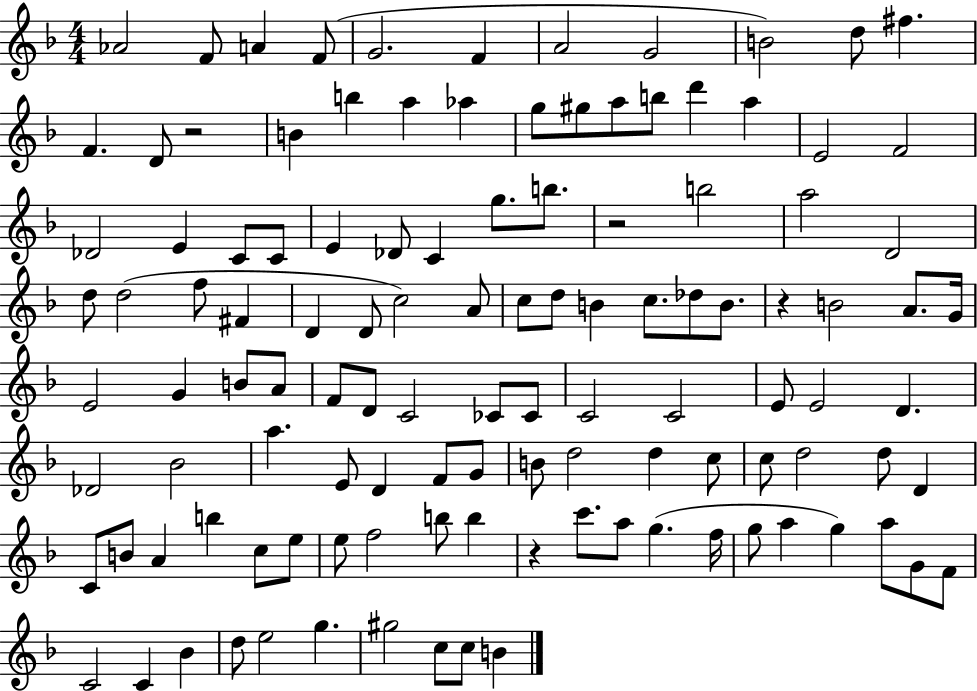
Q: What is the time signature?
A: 4/4